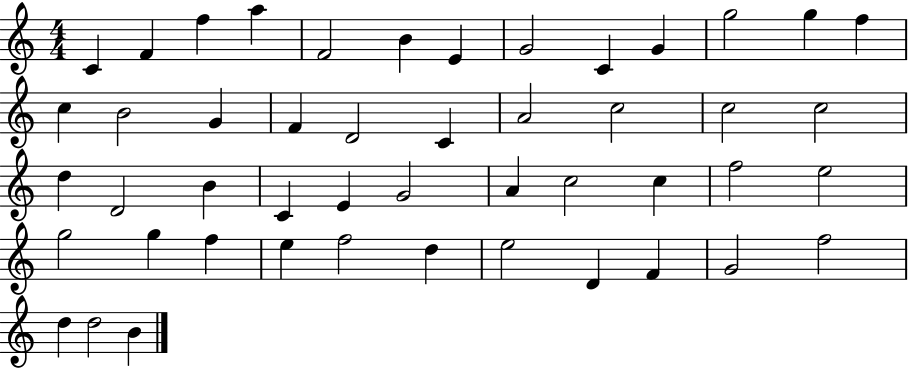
X:1
T:
M:4/4
L:1/8
K:C
C2 F2 f2 a2 | F4 B2 E2 | G4 C2 G2 | g4 g2 f2 |
c2 B4 G2 | F2 D4 C2 | A4 c4 | c4 c4 |
d2 D4 B2 | C2 E2 G4 | A2 c4 c2 | f4 e4 |
g4 g2 f2 | e2 f4 d2 | e4 D2 F2 | G4 f4 |
d2 d4 B2 |]